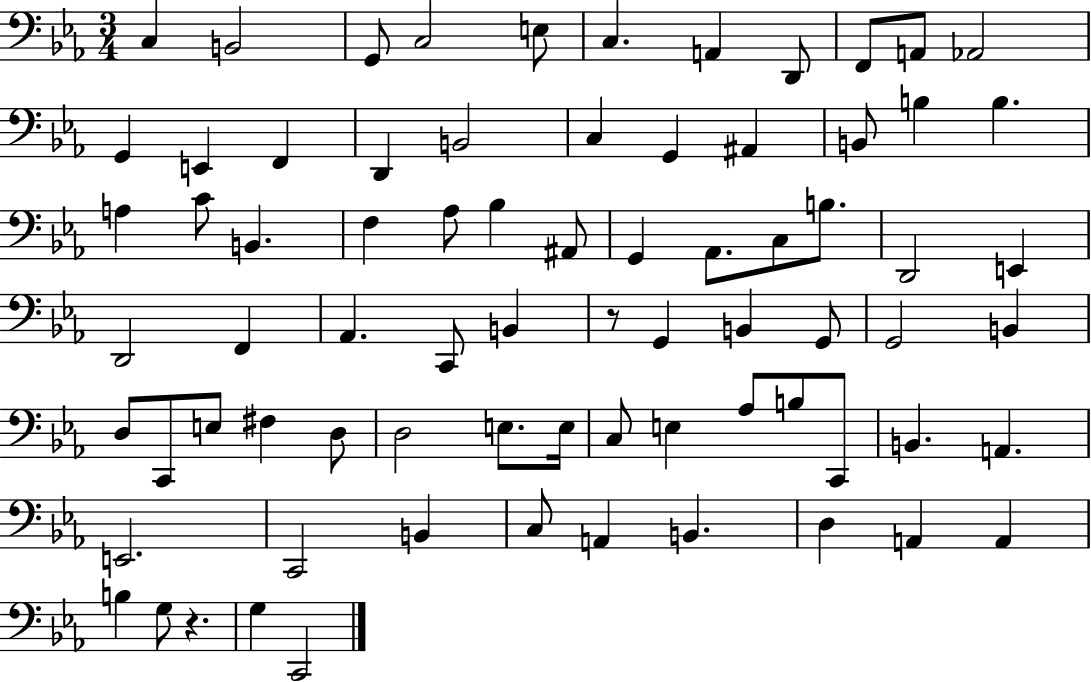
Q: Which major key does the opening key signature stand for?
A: Eb major